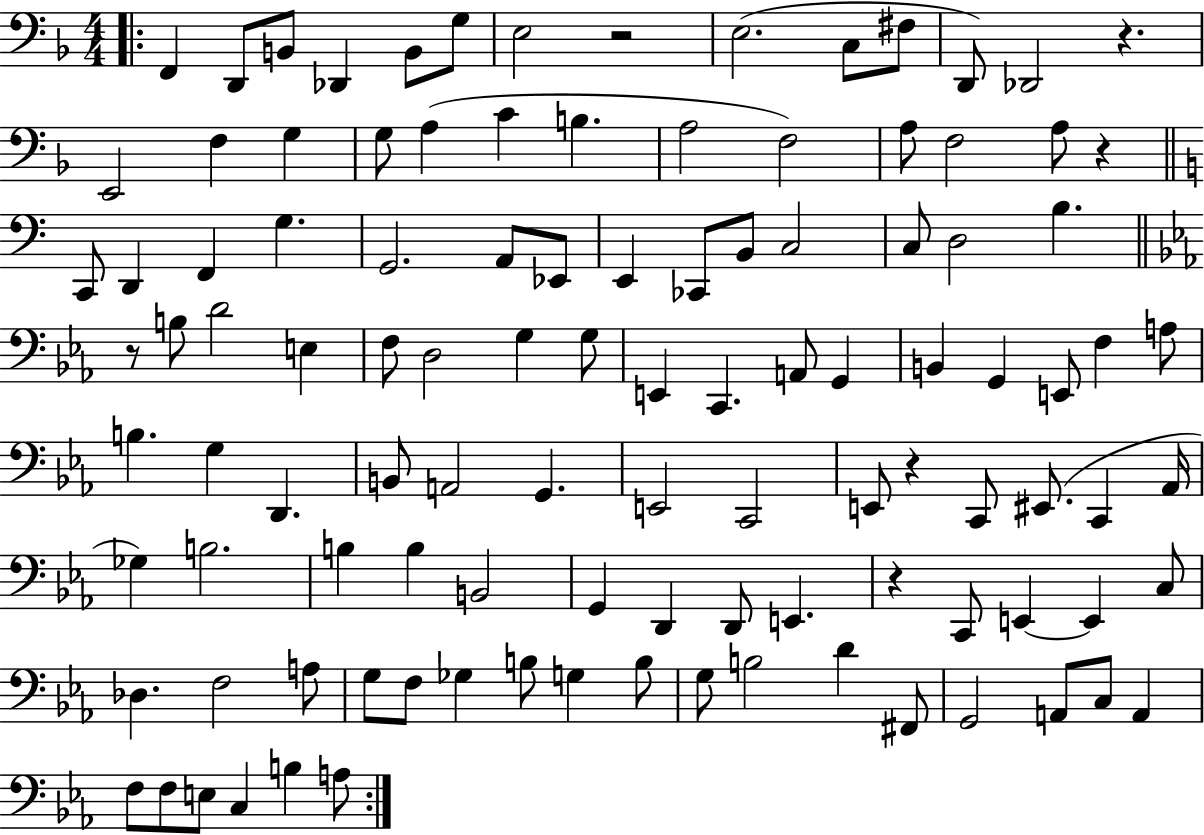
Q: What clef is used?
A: bass